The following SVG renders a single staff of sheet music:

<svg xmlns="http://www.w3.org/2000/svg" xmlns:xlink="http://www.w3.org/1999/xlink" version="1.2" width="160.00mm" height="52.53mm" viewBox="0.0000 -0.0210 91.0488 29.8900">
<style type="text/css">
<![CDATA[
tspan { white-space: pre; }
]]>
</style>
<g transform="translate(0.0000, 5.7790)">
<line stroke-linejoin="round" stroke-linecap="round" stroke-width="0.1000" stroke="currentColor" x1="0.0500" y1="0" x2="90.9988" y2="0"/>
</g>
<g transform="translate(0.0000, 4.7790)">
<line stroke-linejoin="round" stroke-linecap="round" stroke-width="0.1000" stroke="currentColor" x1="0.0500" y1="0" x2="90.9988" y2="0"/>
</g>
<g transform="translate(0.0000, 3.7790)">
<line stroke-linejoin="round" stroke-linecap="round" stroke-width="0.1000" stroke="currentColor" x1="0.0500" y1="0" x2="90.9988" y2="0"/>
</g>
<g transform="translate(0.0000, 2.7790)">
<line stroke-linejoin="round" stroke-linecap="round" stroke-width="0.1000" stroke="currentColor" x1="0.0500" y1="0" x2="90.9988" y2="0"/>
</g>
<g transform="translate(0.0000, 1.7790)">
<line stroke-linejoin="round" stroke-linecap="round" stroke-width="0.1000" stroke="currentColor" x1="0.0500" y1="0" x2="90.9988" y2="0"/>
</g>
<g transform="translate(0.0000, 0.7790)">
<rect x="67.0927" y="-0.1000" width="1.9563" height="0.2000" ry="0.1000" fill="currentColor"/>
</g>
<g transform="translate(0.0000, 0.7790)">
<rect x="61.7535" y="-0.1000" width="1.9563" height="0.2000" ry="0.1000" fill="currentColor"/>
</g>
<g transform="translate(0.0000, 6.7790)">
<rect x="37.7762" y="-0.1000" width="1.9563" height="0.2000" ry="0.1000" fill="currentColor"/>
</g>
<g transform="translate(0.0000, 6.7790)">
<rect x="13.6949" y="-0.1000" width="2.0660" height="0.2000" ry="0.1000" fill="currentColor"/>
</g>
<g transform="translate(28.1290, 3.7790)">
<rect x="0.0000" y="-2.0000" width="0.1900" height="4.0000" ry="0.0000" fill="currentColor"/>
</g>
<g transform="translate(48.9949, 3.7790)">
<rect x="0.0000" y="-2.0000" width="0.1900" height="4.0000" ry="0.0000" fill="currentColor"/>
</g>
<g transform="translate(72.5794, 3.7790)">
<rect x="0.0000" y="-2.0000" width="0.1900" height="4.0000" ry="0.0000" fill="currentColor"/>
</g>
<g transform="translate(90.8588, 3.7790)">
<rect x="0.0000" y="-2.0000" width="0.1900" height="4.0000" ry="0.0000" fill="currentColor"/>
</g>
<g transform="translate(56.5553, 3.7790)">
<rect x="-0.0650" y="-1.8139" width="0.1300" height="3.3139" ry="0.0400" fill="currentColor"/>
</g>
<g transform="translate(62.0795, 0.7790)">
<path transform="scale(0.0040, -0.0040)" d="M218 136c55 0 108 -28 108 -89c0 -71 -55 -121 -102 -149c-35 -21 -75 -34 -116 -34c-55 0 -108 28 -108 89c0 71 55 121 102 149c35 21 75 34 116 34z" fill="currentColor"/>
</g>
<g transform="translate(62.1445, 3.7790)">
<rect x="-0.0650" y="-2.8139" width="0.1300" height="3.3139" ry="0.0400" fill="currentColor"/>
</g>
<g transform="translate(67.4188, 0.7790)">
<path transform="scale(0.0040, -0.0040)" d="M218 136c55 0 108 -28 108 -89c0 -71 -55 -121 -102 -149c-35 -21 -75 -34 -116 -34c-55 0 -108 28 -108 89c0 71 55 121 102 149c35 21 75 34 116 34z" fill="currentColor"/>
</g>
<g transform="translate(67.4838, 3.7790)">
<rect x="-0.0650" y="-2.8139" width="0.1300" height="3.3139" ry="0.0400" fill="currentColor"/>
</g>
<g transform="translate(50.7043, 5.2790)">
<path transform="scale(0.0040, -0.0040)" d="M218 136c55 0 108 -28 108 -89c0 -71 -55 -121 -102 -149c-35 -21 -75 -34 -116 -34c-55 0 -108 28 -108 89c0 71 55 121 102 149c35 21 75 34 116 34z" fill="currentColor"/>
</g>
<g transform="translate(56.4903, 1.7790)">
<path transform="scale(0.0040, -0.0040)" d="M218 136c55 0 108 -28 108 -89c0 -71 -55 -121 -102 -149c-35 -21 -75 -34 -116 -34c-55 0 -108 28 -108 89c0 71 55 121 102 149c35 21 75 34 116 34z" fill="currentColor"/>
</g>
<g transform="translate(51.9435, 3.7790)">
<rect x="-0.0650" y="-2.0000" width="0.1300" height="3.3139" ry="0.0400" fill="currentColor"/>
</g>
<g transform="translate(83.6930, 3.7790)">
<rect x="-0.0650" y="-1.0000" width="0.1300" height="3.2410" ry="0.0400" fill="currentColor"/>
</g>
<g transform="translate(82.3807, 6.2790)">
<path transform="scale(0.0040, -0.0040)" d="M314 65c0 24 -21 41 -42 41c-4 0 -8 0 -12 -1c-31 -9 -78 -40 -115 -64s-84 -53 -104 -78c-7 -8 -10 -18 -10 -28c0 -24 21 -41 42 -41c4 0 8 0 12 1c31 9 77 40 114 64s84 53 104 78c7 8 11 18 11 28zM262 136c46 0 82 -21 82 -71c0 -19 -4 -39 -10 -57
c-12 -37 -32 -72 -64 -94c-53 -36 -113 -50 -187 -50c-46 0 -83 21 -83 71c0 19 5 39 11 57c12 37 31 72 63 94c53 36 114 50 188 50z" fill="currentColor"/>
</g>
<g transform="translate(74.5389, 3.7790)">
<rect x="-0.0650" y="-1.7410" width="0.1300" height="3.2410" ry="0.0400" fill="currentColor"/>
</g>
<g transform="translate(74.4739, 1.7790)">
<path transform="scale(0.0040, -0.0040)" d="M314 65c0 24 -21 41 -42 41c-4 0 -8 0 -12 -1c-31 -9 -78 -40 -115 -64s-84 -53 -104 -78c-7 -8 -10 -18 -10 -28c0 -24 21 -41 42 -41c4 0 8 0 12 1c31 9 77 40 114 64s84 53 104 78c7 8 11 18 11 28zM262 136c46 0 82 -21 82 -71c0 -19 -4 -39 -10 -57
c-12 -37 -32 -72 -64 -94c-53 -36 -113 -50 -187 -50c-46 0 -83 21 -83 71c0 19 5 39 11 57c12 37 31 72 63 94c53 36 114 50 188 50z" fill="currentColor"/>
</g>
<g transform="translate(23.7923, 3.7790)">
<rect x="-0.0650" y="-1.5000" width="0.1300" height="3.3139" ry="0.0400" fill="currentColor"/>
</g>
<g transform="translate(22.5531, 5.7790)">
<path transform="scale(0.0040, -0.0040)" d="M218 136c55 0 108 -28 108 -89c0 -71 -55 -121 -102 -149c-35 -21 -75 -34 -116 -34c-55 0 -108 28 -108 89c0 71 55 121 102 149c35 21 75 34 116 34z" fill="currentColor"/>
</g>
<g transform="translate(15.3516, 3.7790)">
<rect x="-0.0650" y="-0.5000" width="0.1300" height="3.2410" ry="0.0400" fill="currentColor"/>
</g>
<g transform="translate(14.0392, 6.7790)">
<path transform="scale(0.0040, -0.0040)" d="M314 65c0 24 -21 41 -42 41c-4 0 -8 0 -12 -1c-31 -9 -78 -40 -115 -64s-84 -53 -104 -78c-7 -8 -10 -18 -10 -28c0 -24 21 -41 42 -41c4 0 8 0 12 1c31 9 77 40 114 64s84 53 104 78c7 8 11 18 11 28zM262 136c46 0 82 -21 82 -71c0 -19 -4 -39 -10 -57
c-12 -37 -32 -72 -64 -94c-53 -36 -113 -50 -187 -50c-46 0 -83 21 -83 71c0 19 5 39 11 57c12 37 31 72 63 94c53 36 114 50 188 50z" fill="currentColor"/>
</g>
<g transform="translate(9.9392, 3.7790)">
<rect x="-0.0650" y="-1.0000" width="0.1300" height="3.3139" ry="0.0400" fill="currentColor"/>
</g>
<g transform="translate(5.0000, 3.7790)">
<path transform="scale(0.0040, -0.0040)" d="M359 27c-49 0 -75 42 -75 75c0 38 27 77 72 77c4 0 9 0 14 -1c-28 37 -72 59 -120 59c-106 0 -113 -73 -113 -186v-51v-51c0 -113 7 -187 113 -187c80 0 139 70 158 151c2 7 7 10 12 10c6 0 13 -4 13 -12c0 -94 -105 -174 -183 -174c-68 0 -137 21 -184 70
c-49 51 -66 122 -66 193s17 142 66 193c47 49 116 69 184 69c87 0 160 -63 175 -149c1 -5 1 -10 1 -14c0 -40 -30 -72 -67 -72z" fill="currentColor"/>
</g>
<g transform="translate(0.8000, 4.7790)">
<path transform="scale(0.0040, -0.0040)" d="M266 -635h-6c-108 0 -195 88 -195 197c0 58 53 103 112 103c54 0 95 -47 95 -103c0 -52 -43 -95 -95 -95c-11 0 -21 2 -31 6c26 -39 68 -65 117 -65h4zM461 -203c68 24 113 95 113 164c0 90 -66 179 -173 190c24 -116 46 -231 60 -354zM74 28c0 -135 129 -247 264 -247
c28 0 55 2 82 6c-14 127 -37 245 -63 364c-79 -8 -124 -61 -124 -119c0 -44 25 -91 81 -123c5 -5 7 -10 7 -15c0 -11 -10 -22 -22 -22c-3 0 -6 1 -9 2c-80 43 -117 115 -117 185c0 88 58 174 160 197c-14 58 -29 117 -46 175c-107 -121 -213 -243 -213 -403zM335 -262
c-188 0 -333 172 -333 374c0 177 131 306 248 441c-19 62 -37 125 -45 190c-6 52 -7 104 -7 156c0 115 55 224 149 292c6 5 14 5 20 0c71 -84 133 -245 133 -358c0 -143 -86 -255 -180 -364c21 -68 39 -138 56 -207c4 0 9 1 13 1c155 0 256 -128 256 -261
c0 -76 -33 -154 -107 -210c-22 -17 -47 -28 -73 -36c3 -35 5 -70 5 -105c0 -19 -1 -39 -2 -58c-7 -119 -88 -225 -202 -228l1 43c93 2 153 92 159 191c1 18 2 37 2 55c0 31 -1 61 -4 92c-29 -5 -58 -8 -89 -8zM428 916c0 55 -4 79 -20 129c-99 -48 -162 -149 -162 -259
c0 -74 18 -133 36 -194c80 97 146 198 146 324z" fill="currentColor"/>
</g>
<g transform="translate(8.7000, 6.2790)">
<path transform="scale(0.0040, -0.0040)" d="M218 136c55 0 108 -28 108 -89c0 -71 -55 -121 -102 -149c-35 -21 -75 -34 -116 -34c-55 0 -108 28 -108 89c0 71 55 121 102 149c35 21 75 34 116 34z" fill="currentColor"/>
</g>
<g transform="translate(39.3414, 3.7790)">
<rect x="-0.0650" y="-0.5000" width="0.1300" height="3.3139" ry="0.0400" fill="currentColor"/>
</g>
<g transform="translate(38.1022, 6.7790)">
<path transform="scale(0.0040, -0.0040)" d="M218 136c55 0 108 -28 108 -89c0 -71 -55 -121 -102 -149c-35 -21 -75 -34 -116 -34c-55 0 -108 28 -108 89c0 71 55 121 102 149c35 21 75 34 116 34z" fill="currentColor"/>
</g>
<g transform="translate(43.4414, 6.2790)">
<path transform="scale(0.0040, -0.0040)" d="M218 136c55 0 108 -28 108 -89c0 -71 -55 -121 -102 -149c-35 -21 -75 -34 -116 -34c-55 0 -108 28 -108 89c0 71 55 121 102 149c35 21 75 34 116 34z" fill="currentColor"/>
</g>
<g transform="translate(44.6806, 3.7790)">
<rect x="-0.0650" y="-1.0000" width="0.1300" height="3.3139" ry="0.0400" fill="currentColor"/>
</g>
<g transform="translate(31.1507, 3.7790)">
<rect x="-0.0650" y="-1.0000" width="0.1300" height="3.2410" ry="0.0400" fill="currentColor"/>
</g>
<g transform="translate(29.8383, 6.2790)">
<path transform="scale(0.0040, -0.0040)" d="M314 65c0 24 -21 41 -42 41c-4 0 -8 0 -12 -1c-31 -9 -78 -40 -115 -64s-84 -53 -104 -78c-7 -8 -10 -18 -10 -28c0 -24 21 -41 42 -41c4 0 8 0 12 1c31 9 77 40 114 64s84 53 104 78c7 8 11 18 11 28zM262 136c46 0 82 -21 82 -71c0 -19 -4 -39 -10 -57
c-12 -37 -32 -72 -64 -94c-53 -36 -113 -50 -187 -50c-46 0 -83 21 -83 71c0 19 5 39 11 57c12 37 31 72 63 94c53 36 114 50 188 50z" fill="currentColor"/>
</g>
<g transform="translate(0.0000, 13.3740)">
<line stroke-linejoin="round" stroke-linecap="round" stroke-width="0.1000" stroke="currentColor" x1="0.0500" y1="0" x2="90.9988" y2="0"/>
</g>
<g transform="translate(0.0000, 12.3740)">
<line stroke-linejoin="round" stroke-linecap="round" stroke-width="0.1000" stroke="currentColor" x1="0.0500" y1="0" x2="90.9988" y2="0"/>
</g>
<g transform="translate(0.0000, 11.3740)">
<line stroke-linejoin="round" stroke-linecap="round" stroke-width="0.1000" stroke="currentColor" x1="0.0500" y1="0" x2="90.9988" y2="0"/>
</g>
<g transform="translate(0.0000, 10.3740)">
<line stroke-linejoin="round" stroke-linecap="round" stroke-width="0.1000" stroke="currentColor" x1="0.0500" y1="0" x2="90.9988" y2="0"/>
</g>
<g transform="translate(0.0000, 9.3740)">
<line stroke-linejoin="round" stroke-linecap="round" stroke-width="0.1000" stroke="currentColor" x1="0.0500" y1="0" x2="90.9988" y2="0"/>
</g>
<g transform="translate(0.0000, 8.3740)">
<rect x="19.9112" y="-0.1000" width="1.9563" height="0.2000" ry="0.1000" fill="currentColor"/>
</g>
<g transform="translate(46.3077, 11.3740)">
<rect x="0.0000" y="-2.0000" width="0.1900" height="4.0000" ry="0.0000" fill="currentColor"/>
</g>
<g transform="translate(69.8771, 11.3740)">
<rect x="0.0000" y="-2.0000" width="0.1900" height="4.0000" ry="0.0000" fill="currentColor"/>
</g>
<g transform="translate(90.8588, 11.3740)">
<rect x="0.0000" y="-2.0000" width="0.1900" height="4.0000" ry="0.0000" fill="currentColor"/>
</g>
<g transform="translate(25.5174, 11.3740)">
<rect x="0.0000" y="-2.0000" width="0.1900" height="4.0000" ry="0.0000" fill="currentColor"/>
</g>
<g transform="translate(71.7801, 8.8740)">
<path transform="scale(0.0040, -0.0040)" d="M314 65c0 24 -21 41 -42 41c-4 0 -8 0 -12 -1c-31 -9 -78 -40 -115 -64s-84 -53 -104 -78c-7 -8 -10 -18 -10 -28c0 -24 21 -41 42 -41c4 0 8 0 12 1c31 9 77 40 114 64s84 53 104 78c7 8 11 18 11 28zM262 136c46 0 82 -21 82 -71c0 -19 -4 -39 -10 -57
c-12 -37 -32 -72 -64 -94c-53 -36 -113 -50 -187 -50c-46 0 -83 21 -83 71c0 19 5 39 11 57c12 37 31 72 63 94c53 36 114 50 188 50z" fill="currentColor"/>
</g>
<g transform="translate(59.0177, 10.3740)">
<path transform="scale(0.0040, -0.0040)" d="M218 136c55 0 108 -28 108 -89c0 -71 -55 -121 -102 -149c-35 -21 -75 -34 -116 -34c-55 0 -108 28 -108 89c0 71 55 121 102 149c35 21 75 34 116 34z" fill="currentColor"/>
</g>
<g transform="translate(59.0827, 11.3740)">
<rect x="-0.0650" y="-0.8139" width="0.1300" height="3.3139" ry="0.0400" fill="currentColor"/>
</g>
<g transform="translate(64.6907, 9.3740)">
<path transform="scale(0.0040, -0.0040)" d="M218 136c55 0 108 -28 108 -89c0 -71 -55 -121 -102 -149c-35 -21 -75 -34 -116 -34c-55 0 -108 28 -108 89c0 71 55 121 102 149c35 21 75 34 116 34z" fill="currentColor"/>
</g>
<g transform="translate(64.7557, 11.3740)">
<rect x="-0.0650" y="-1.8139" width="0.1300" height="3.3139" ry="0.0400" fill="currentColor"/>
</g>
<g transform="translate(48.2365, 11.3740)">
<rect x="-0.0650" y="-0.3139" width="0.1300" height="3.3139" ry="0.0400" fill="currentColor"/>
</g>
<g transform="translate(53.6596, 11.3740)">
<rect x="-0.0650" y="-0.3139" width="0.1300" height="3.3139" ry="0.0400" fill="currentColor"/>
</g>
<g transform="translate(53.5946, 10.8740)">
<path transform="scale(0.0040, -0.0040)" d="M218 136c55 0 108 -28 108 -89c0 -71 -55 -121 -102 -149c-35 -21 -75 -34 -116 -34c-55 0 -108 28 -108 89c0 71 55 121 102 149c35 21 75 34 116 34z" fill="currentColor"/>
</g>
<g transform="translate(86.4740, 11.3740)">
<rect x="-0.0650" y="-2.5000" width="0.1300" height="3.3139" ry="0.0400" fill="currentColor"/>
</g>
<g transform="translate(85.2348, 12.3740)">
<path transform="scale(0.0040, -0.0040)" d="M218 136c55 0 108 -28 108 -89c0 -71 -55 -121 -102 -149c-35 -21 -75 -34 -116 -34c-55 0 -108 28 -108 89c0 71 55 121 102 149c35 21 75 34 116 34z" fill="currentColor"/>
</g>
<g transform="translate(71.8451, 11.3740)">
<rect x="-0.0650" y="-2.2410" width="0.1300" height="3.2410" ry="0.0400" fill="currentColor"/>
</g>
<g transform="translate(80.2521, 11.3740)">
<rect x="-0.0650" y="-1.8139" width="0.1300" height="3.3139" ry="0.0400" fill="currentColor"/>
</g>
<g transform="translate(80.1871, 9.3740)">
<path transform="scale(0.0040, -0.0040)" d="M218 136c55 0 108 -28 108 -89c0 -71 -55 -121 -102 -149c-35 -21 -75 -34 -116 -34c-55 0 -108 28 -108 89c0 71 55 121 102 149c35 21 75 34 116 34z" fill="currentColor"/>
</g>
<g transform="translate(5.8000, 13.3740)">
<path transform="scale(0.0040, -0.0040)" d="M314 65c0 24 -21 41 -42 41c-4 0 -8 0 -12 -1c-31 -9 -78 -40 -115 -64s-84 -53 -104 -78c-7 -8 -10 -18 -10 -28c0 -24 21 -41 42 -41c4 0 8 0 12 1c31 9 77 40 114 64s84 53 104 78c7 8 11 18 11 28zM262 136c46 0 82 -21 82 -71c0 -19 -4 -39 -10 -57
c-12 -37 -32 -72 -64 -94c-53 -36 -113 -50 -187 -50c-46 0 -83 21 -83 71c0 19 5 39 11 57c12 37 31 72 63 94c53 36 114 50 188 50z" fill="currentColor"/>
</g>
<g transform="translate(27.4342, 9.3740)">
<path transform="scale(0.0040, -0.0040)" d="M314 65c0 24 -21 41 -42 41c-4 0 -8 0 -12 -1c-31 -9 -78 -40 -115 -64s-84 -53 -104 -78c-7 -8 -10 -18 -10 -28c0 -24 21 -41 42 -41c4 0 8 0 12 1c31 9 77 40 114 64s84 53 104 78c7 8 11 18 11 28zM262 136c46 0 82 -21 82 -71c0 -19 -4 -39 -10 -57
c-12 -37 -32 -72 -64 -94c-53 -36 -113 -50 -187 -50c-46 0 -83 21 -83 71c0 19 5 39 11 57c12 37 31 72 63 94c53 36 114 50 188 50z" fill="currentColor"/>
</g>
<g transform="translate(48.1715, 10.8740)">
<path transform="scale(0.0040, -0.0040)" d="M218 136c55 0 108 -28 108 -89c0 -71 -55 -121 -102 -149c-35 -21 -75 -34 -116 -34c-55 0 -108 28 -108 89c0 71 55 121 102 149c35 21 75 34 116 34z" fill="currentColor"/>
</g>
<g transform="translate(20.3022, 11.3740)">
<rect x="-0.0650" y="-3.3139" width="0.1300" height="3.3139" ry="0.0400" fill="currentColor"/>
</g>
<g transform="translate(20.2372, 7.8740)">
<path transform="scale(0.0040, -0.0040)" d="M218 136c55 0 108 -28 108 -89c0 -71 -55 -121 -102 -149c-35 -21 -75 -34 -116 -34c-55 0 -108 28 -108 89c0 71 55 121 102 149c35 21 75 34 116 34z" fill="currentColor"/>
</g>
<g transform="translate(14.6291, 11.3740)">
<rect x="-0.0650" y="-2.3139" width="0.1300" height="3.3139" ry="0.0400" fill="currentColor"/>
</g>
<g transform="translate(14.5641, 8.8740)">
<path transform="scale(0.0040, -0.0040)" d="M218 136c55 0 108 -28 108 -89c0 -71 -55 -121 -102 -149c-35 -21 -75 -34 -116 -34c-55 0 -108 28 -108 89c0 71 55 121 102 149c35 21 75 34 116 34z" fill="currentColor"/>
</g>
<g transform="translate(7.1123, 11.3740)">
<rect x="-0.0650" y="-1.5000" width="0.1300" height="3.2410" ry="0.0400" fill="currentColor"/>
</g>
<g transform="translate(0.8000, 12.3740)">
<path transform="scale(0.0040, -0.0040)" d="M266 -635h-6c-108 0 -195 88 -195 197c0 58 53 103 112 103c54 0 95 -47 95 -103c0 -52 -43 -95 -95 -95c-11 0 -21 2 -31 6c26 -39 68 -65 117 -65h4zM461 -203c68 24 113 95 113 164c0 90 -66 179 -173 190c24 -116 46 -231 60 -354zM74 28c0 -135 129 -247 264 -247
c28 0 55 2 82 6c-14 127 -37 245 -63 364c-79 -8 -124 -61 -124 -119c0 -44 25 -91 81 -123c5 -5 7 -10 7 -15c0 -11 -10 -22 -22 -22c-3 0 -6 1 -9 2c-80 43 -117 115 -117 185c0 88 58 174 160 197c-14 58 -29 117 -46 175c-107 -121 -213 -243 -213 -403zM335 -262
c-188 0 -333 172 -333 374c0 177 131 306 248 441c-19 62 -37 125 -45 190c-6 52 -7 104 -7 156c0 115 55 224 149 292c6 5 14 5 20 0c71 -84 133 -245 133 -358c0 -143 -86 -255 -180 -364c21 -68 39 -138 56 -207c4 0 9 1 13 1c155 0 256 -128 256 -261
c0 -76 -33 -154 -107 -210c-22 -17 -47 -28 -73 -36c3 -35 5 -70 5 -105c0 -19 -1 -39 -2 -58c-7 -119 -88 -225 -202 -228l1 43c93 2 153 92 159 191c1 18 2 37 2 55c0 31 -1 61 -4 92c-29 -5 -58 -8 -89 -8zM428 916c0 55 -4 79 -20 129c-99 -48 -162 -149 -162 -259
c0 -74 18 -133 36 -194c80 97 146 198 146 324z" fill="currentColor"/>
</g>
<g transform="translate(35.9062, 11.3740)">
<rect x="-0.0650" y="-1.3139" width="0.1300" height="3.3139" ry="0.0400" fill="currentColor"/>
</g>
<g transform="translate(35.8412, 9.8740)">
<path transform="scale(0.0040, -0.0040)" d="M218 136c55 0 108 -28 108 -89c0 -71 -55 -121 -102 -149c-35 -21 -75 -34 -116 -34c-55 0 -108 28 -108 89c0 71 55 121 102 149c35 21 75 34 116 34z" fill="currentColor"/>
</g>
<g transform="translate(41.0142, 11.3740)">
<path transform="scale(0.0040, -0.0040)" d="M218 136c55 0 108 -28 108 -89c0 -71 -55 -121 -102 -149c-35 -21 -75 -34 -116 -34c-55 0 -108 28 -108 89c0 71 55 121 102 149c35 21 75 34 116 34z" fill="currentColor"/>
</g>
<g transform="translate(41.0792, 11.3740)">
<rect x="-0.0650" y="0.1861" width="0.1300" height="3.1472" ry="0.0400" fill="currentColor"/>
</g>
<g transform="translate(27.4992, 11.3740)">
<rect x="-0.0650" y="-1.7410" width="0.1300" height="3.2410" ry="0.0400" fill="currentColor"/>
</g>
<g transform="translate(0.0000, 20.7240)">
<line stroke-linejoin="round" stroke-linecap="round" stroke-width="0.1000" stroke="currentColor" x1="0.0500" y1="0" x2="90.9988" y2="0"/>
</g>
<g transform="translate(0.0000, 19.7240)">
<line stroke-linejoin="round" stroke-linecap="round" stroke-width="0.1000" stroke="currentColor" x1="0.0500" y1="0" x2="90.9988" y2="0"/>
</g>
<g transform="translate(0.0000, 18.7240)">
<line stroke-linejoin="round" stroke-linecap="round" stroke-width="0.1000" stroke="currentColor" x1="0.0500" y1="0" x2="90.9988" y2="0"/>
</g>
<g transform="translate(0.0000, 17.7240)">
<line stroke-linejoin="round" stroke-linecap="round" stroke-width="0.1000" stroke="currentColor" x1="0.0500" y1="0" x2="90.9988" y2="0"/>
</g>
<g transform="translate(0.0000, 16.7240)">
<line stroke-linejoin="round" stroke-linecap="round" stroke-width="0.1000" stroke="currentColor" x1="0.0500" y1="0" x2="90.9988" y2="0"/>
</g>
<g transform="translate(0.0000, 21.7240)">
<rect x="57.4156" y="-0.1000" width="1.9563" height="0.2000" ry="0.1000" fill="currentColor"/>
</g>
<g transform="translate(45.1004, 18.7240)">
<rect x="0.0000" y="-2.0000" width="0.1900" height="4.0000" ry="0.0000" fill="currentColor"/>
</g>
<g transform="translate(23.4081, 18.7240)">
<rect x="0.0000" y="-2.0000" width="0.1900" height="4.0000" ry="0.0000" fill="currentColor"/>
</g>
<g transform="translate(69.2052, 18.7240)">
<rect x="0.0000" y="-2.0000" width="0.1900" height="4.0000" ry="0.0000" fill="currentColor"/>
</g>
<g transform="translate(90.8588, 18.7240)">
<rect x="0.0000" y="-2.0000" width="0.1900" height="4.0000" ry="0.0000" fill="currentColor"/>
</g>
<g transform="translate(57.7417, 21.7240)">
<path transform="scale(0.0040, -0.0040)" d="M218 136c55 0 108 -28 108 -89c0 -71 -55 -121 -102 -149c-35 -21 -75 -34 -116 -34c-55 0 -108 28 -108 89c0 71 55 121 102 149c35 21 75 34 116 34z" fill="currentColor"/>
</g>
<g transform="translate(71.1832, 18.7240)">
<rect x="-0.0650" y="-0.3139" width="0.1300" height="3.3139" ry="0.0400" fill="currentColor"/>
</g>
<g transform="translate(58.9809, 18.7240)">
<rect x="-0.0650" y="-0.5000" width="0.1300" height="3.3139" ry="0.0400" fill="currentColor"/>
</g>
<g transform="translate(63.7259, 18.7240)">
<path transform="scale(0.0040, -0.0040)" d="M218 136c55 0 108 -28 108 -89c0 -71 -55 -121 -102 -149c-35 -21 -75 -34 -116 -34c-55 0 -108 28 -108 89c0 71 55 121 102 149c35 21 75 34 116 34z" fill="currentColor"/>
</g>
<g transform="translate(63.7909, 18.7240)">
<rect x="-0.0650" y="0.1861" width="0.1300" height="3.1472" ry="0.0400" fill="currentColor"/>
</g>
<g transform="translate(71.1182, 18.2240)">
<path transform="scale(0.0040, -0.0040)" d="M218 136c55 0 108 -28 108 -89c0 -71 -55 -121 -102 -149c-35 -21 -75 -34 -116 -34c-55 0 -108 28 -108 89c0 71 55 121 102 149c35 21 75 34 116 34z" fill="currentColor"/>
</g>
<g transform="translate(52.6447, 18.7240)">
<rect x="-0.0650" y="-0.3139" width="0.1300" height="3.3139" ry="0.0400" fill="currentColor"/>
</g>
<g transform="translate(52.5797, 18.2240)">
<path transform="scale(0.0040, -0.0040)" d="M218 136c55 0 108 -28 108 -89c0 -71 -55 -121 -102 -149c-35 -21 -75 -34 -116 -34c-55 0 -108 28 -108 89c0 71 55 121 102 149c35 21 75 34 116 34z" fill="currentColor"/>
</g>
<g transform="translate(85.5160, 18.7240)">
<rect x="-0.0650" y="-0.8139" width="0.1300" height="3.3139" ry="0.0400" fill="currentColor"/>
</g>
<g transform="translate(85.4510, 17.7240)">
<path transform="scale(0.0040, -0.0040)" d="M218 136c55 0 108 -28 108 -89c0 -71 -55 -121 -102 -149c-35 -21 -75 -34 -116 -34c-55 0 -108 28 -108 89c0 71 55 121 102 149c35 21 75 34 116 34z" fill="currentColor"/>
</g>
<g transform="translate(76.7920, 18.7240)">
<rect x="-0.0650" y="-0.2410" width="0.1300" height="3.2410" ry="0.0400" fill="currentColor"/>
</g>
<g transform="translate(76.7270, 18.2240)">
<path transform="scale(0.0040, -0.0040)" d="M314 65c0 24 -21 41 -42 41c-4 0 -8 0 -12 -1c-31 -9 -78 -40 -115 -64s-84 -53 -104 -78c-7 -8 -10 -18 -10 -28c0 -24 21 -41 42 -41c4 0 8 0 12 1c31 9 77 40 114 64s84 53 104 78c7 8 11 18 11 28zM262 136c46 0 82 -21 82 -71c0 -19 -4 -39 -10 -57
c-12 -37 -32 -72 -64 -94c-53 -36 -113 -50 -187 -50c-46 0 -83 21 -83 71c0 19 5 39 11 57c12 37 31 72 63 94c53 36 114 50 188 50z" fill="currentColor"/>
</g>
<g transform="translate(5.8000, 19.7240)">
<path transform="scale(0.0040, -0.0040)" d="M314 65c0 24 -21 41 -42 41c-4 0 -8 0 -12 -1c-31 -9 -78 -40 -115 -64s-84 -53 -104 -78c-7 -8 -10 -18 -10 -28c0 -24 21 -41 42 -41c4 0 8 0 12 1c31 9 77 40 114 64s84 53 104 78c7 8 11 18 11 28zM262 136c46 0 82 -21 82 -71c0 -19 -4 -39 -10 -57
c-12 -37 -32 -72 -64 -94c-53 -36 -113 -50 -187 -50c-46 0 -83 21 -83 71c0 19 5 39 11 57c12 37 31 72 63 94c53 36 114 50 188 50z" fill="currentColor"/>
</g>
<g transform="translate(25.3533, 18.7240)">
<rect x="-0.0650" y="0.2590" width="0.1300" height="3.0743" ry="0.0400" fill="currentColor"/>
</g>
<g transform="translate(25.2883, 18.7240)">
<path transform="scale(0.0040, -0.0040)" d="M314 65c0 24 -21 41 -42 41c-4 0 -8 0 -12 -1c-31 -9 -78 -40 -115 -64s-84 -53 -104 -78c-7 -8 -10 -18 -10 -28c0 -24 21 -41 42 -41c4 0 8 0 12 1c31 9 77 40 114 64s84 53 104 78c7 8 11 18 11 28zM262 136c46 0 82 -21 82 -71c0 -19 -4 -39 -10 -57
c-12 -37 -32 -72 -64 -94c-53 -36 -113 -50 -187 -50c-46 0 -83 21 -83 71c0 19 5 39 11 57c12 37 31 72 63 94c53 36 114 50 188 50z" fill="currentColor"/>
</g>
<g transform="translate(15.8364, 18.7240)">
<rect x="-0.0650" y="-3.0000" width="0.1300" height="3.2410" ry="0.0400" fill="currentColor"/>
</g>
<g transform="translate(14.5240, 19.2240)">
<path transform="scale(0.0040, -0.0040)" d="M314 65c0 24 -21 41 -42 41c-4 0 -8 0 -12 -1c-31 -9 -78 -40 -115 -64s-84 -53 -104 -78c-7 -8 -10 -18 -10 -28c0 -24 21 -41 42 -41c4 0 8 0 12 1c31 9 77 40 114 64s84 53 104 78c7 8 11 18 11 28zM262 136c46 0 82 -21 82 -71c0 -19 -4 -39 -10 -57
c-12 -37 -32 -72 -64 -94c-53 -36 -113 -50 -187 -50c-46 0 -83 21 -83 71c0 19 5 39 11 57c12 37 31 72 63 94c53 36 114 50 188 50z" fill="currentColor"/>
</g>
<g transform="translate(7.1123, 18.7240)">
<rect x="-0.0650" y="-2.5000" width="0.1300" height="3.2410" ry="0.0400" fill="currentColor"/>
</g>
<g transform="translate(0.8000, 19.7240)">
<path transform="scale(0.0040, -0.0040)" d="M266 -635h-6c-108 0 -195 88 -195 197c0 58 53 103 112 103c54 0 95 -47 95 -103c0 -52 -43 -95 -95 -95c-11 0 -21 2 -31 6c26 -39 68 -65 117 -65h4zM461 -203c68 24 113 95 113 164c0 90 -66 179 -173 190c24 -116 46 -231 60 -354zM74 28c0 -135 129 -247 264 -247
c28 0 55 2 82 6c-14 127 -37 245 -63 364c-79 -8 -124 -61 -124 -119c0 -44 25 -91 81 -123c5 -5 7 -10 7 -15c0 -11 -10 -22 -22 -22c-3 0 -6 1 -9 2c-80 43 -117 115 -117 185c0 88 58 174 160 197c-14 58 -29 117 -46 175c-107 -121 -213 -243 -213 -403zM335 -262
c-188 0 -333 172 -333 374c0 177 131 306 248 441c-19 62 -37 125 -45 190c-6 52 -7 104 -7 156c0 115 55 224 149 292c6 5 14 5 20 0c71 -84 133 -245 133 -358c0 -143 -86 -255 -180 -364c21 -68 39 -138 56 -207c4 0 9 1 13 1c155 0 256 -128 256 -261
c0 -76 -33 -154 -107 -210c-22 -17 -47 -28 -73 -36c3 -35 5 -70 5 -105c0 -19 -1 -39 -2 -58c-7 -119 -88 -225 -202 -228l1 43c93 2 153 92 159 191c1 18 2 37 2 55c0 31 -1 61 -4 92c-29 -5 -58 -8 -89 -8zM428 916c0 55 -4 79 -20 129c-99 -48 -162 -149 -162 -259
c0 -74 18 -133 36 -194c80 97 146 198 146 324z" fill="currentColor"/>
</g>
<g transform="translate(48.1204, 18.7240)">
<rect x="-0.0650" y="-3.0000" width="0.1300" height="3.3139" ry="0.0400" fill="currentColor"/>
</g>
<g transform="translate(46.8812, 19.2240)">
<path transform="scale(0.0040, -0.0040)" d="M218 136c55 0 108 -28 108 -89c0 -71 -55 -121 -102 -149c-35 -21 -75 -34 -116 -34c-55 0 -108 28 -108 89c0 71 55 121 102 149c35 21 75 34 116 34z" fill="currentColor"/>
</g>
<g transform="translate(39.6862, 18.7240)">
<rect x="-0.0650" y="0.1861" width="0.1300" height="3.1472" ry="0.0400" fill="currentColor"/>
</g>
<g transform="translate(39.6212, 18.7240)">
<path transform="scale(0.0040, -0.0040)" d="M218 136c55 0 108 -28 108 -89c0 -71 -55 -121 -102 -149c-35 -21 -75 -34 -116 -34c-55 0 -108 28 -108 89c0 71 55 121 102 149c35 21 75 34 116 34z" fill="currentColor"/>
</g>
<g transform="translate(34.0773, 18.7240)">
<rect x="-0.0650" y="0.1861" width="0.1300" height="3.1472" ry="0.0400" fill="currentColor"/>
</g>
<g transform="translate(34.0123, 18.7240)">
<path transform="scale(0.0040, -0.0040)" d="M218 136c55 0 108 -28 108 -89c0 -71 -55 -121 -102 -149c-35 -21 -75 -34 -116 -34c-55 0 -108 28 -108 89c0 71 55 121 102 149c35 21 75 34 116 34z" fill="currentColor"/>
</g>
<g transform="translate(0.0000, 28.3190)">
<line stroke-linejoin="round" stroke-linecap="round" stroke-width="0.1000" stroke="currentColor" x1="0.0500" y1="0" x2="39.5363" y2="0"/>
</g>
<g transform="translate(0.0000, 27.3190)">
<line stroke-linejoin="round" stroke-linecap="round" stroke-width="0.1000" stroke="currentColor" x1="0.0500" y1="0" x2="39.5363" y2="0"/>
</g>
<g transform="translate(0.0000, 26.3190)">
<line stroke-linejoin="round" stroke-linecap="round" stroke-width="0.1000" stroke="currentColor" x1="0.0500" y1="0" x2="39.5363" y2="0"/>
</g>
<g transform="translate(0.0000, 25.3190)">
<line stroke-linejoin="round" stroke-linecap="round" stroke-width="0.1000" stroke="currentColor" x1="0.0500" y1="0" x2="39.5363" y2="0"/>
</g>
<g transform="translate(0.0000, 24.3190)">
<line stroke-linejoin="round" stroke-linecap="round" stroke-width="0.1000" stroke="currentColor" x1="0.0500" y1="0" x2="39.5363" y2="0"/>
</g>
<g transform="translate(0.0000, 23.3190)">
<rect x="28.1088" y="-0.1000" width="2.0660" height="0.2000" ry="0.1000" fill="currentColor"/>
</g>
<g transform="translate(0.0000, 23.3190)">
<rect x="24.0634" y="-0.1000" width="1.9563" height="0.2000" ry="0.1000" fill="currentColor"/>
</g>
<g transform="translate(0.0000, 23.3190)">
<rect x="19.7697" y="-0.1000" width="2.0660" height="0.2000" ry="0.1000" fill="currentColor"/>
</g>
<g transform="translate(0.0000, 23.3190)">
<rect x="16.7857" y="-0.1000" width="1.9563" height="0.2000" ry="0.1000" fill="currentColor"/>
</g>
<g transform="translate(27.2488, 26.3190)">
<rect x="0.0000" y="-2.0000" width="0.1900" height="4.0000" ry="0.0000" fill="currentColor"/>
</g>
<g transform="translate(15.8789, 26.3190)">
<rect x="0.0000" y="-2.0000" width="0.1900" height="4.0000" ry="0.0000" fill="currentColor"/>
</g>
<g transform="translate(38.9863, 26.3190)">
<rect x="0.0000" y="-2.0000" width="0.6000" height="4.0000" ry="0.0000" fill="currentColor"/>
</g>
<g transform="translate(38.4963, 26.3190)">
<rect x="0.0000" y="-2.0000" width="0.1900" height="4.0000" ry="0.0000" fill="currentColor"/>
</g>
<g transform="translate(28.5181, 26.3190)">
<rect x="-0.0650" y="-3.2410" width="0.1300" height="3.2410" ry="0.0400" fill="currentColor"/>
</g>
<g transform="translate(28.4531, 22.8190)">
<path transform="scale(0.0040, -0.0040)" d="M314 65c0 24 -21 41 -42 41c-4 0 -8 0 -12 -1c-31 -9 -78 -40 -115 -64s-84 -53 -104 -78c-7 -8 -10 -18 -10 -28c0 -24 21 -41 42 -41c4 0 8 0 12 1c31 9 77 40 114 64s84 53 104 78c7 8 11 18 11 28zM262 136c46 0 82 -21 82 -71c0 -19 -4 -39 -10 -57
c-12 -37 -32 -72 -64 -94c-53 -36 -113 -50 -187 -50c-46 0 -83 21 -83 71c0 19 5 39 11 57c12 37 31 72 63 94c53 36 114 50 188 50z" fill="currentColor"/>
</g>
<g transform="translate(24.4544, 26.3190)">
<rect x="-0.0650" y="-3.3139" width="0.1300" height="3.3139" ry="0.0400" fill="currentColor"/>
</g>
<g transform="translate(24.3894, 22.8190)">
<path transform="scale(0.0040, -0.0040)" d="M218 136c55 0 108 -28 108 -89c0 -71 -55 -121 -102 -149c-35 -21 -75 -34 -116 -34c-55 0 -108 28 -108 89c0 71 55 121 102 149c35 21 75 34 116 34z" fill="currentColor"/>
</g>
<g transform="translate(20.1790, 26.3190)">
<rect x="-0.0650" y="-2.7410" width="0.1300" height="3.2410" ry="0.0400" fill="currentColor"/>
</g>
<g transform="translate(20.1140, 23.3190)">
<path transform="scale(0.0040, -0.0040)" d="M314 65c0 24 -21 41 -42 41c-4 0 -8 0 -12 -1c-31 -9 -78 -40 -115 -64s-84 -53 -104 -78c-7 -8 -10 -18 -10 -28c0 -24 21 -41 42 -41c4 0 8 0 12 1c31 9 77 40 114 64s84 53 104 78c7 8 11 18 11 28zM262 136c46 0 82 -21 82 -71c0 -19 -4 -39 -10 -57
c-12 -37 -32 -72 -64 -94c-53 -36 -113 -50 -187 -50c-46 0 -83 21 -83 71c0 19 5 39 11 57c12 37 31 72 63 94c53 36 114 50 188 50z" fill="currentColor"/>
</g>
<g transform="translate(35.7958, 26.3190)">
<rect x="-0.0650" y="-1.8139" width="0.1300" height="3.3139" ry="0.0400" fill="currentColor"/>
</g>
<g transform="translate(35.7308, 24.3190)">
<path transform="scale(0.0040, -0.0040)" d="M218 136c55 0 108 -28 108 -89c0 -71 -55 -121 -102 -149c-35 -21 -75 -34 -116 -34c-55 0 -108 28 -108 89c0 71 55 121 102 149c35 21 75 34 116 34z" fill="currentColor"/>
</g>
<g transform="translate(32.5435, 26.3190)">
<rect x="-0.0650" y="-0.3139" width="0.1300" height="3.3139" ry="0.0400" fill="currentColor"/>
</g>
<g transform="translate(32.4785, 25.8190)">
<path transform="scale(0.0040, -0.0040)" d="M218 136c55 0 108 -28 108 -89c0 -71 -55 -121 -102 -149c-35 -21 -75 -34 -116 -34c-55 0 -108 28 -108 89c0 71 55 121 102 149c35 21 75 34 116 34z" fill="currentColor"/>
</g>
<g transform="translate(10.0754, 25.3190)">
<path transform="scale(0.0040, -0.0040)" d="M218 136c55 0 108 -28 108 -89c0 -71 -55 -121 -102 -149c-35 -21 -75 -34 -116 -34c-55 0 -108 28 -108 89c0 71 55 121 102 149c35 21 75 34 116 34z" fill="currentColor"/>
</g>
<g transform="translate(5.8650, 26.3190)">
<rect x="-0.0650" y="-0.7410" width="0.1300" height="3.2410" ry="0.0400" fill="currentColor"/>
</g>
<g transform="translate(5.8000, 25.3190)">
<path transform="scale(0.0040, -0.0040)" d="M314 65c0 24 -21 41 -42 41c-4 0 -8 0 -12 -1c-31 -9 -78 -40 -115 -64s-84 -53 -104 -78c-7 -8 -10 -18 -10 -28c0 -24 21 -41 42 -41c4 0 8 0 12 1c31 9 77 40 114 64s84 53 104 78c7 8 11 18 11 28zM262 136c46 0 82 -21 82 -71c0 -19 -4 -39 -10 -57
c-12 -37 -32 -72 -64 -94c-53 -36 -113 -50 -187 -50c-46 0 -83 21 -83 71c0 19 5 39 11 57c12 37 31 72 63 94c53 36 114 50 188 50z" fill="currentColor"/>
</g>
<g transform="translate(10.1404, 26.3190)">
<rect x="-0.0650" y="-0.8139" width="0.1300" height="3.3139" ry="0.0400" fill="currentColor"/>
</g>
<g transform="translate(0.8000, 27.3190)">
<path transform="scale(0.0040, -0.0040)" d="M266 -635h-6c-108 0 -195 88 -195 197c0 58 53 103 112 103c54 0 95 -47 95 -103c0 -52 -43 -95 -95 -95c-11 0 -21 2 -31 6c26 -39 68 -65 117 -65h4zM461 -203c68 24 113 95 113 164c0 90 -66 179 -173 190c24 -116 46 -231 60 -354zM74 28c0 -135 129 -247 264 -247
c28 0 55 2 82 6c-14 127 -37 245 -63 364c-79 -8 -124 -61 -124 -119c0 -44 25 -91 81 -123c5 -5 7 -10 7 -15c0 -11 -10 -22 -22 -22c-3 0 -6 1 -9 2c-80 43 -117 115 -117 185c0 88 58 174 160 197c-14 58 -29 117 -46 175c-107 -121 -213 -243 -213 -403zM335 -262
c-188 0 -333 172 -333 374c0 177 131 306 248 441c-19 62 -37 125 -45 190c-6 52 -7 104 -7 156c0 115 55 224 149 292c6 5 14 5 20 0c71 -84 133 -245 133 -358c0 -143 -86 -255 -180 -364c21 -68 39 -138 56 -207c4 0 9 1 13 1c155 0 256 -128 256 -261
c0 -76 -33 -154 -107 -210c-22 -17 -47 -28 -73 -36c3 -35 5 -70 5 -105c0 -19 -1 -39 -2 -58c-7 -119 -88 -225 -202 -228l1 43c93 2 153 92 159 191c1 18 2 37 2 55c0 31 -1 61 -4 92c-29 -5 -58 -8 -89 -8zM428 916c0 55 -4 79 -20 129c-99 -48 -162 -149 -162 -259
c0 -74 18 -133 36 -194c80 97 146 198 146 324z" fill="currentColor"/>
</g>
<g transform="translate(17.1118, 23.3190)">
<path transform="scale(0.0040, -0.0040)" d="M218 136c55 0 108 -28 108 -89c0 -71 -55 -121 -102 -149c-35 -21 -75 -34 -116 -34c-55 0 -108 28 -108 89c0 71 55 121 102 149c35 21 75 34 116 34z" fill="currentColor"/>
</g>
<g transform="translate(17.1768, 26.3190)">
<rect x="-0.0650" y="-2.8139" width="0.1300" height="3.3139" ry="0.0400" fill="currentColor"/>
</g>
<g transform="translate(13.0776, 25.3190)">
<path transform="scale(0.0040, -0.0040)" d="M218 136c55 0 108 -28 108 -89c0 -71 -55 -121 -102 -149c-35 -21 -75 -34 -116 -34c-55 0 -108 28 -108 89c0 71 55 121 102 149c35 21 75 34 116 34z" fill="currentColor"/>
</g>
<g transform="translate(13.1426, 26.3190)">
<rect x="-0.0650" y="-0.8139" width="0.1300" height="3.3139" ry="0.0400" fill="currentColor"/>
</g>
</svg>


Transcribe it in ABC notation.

X:1
T:
M:C
L:1/8
K:C
D2 C4 E2 | D4 C2 D2 | F2 f2 a2 a2 | f4 D4 |
E4 g2 b2 | f4 e2 B2 | c2 c2 d2 f2 | g4 f2 G2 |
G4 A4 | B4 B2 B2 | A2 c2 C2 B2 | c2 c4 d2 |
d4 d2 d2 | a2 a4 b2 | b4 c2 f2 |]